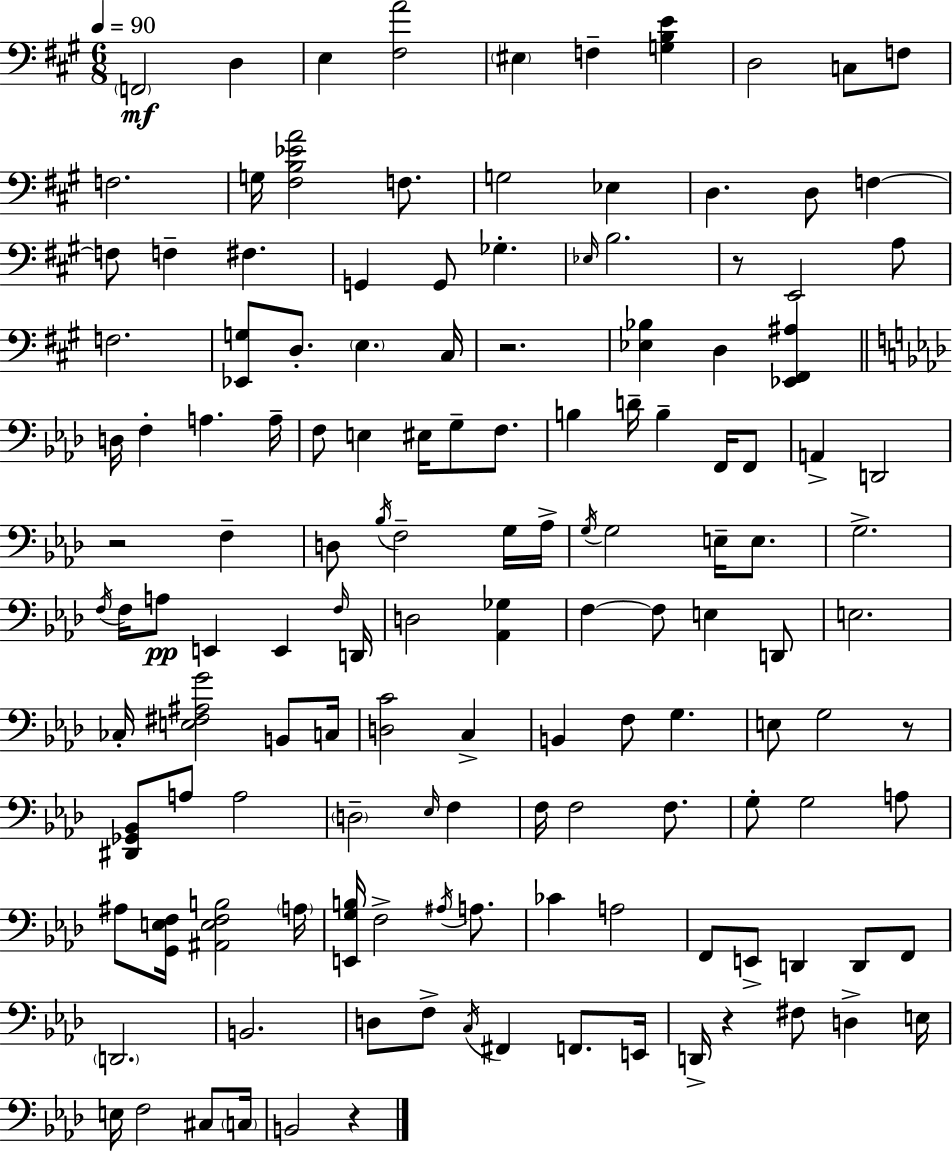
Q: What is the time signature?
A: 6/8